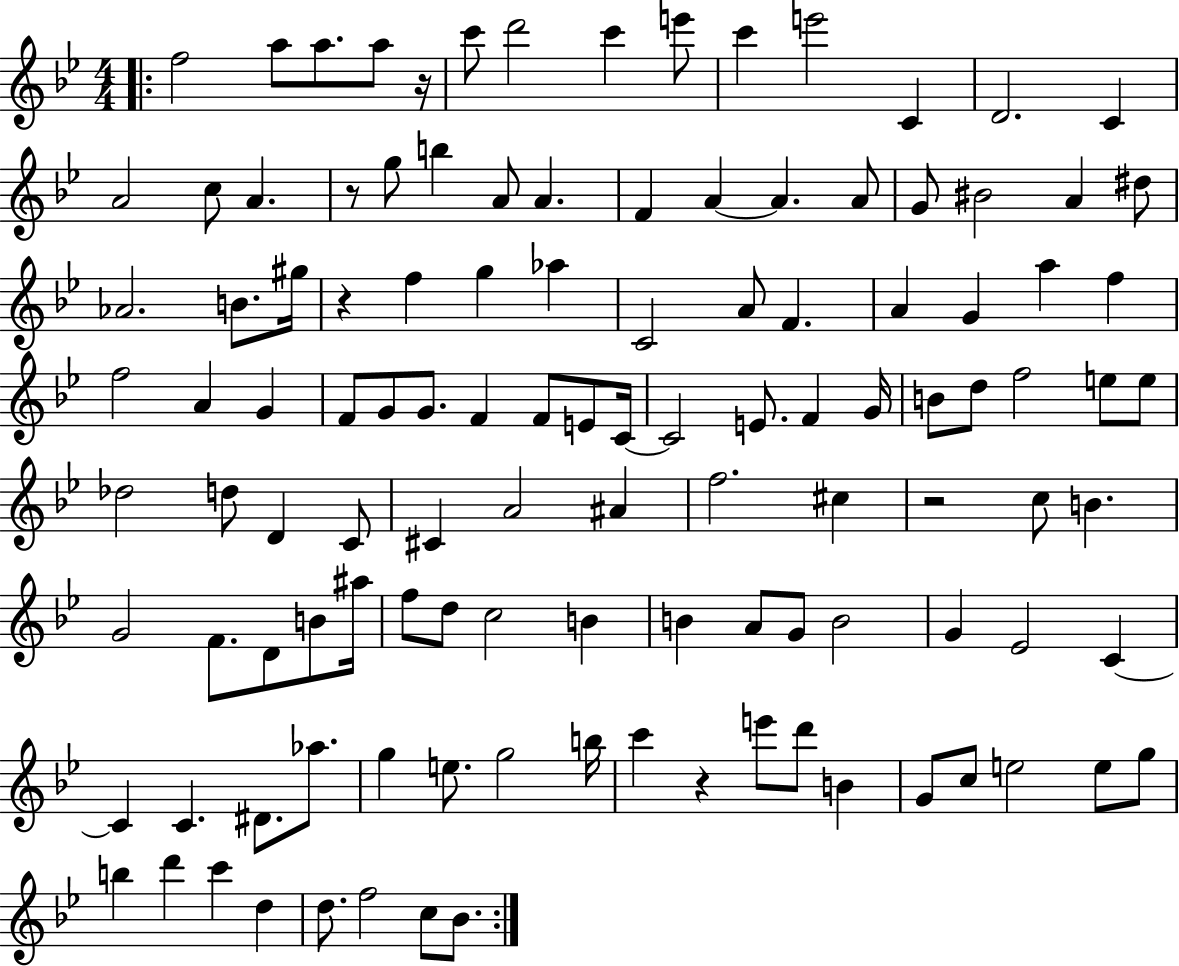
{
  \clef treble
  \numericTimeSignature
  \time 4/4
  \key bes \major
  \repeat volta 2 { \bar ".|:" f''2 a''8 a''8. a''8 r16 | c'''8 d'''2 c'''4 e'''8 | c'''4 e'''2 c'4 | d'2. c'4 | \break a'2 c''8 a'4. | r8 g''8 b''4 a'8 a'4. | f'4 a'4~ a'4. a'8 | g'8 bis'2 a'4 dis''8 | \break aes'2. b'8. gis''16 | r4 f''4 g''4 aes''4 | c'2 a'8 f'4. | a'4 g'4 a''4 f''4 | \break f''2 a'4 g'4 | f'8 g'8 g'8. f'4 f'8 e'8 c'16~ | c'2 e'8. f'4 g'16 | b'8 d''8 f''2 e''8 e''8 | \break des''2 d''8 d'4 c'8 | cis'4 a'2 ais'4 | f''2. cis''4 | r2 c''8 b'4. | \break g'2 f'8. d'8 b'8 ais''16 | f''8 d''8 c''2 b'4 | b'4 a'8 g'8 b'2 | g'4 ees'2 c'4~ | \break c'4 c'4. dis'8. aes''8. | g''4 e''8. g''2 b''16 | c'''4 r4 e'''8 d'''8 b'4 | g'8 c''8 e''2 e''8 g''8 | \break b''4 d'''4 c'''4 d''4 | d''8. f''2 c''8 bes'8. | }
}